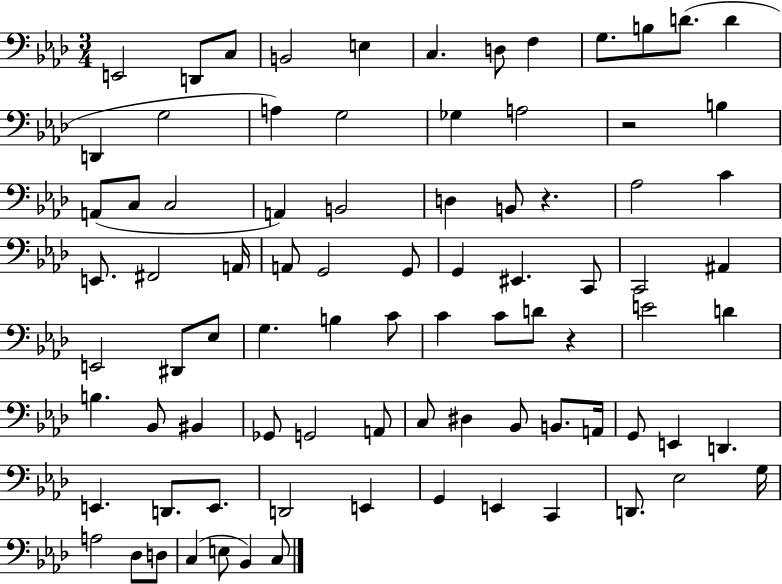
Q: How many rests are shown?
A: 3